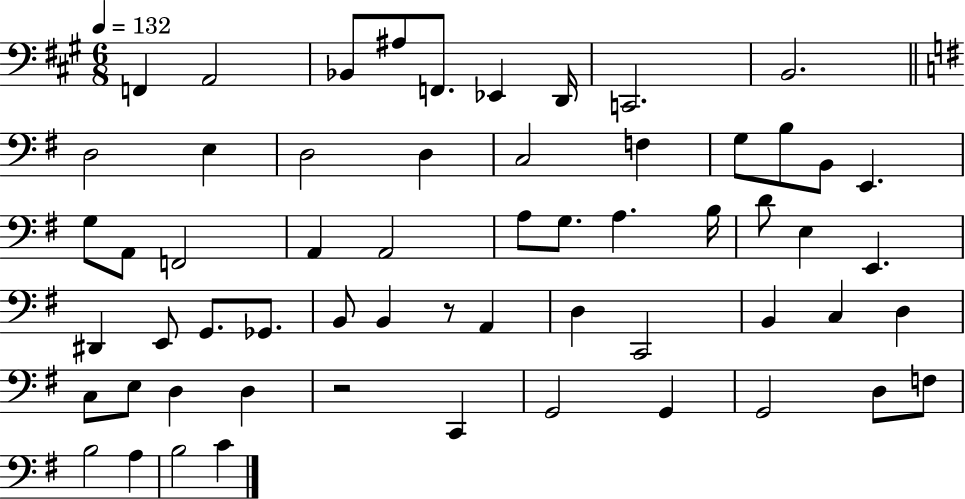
X:1
T:
M:6/8
L:1/8
Q:1/4=132
K:A clef=bass
=F,,2 A,,4 | _B,, ^A, =F,,3/2 _E,,2 D,,/2 | =C,,6 | B,,6 ||
K:G clef=bass
D,4 E,2 | D,4 D,2 | C,4 =F,2 | G, B, B,, E,,3 |
G, A,, =F,,4 | A,,2 A,,4 | A, G,3/2 A,3 B,/2 | D E,2 E,,3 |
^D,,2 E,, G,,3/2 _G,,3/2 | B,, B,,2 z A,,2 | D,2 C,,4 | B,,2 C,2 D,2 |
C, E, D,2 D,2 | z4 C,,2 | G,,4 G,,2 | G,,4 D, =F, |
B,4 A,2 | B,4 C2 |]